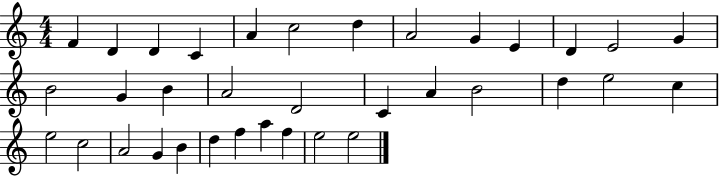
X:1
T:
M:4/4
L:1/8
K:C
F2 D2 D2 C2 | A2 c4 d2 | A4 G2 E2 | D2 E4 G2 |
B4 G2 B2 | A4 D4 | C2 A2 B4 | d2 e4 c2 |
e4 c4 | A4 G2 B2 | d2 f2 a2 f2 | e4 e4 |]